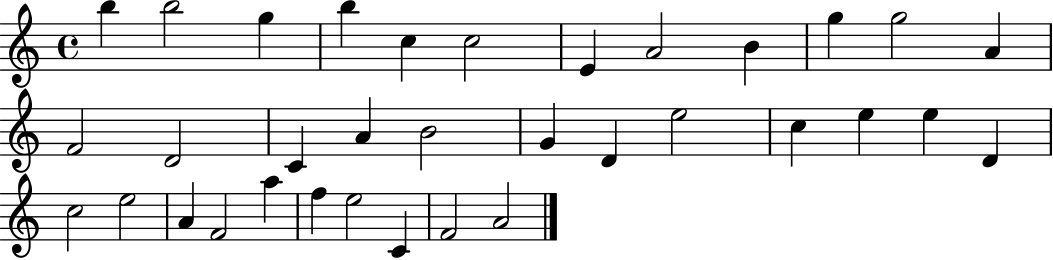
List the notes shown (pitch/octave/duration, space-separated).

B5/q B5/h G5/q B5/q C5/q C5/h E4/q A4/h B4/q G5/q G5/h A4/q F4/h D4/h C4/q A4/q B4/h G4/q D4/q E5/h C5/q E5/q E5/q D4/q C5/h E5/h A4/q F4/h A5/q F5/q E5/h C4/q F4/h A4/h